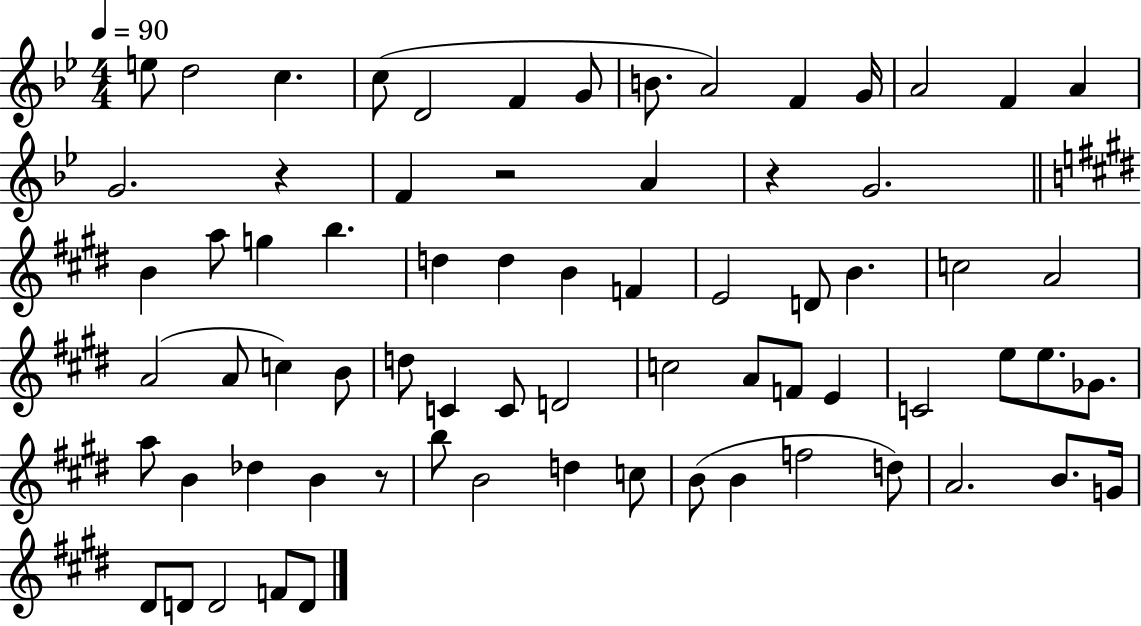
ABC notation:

X:1
T:
M:4/4
L:1/8
Q:1/4=90
K:Bb
=e d4 c3 | (c D4 F2 G | =B3/2 A4) F2 G/2 | A4 F2 A2 |
G6 z2 | F2 z4 A2 | z2 G6 ||
K:E
B2 a =g2 b3 | =d2 =d2 B2 =F2 | E4 =D B3 | =c4 A4 |
(A4 A =c2) B | =d =C2 =C =D4 | =c4 A =F E2 | =C4 e e3/2 _G3/2 |
a B2 _d2 B2 z | b B4 =d2 =c | (B B2 =f4 =d) | A6 B3/2 =G/2 |
D =D =D4 =F =D |]